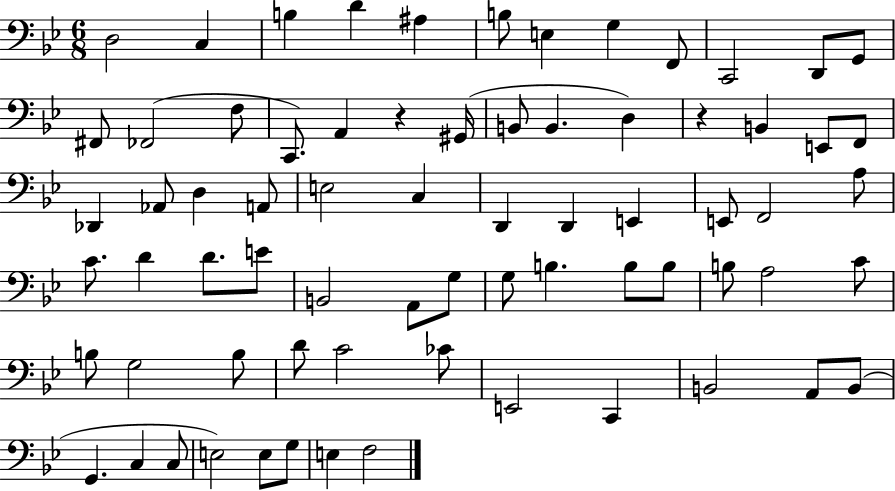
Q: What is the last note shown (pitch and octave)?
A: F3